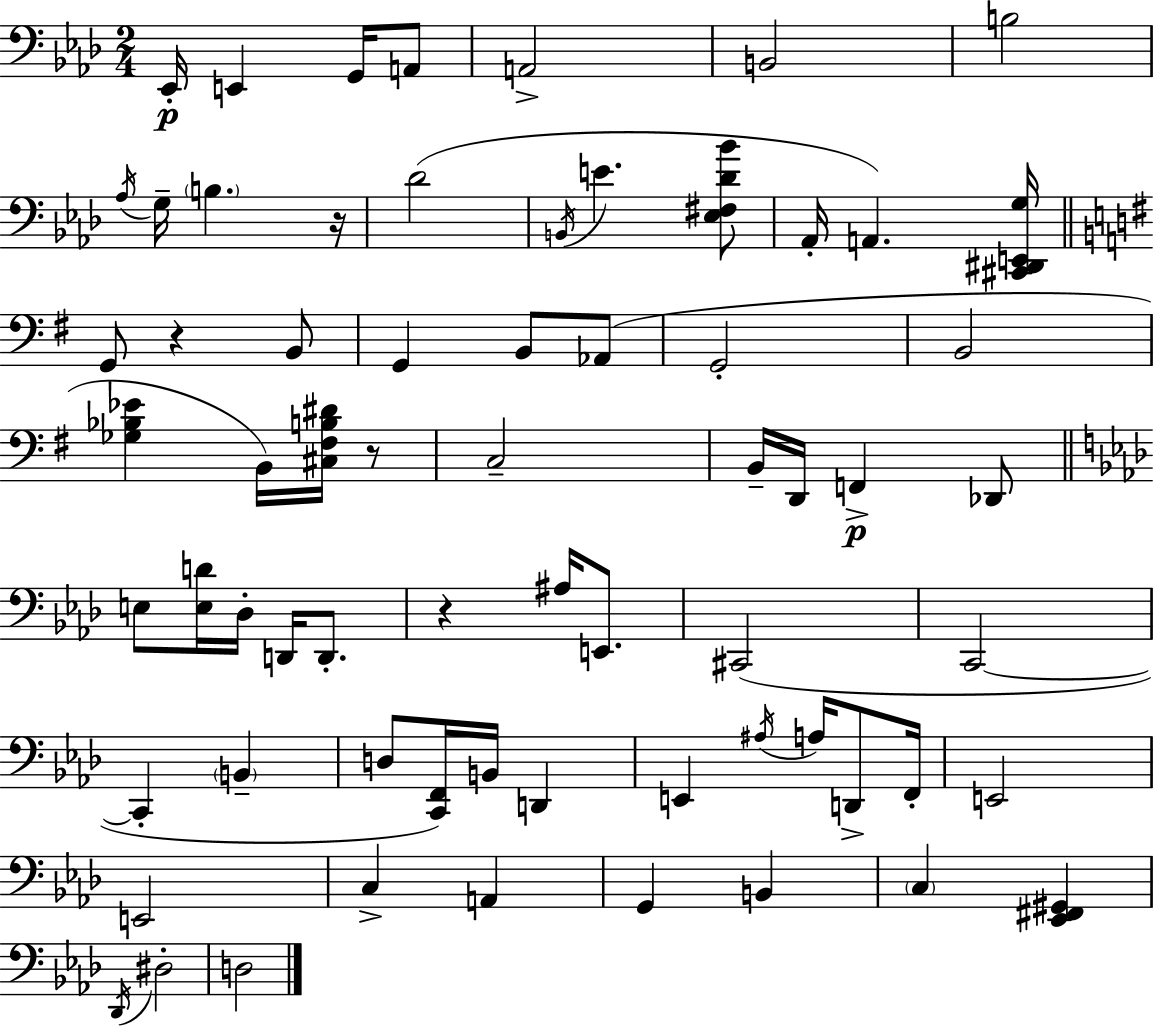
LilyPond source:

{
  \clef bass
  \numericTimeSignature
  \time 2/4
  \key f \minor
  ees,16-.\p e,4 g,16 a,8 | a,2-> | b,2 | b2 | \break \acciaccatura { aes16 } g16-- \parenthesize b4. r16 | des'2( | \acciaccatura { b,16 } e'4. <ees fis des' bes'>8 | aes,16-. a,4.) <cis, dis, e, g>16 | \break \bar "||" \break \key e \minor g,8 r4 b,8 | g,4 b,8 aes,8( | g,2-. | b,2 | \break <ges bes ees'>4 b,16) <cis fis b dis'>16 r8 | c2-- | b,16-- d,16 f,4->\p des,8 | \bar "||" \break \key aes \major e8 <e d'>16 des16-. d,16 d,8.-. | r4 ais16 e,8. | cis,2( | c,2~ | \break c,4-. \parenthesize b,4-- | d8 <c, f,>16) b,16 d,4 | e,4 \acciaccatura { ais16 } a16 d,8-> f,16-. | e,2 | \break e,2 | c4-> a,4 | g,4 b,4 | \parenthesize c4 <ees, fis, gis,>4 | \break \acciaccatura { des,16 } dis2-. | d2 | \bar "|."
}